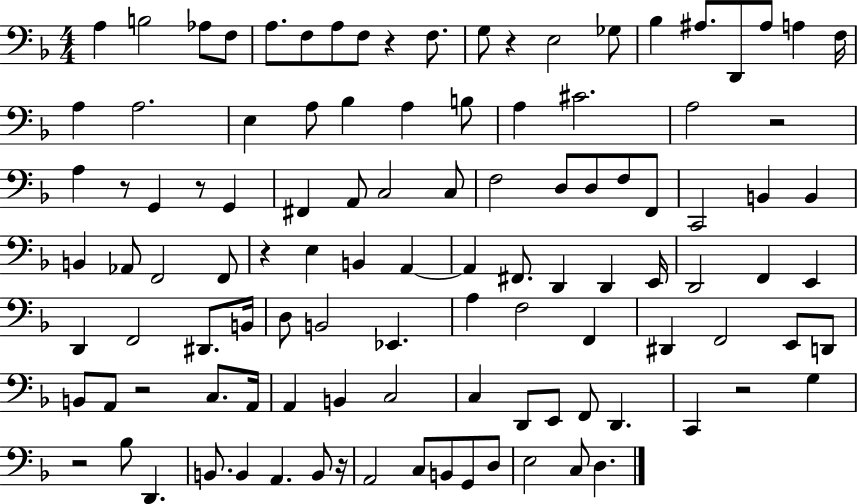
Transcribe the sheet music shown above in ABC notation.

X:1
T:
M:4/4
L:1/8
K:F clef=bass
A,2 =B,4 _A, F, | A,3/2 F, A, F, z2 F,3/2 | G, z2 E,4 _G, | B,2 ^A,3/2 D,, ^A, =A,2 F,/2 |
A,2 A,6 | E,2 A, B,2 A,2 =B, | A,2 ^C6 | A,4 z4 |
A,2 z G,,2 z G,,2 | ^F,,2 A,, C,4 C, | F,4 D, D, F, F,, | C,,4 =B,,2 =B,,2 |
=B,,2 _A,, F,,4 F,, | z2 E,2 =B,,2 A,,2- | A,,2 ^F,,3/2 D,,2 D,,2 E,,/2 | D,,4 F,,2 E,,2 |
D,,2 F,,4 ^D,,3/2 =B,,/2 | D, =B,,4 _E,,3 | A,2 F,4 F,,2 | ^D,,2 F,,4 E,, =D,, |
=B,, A,, z4 C,3/2 A,,/2 | A,,2 =B,,2 C,4 | C,2 D,, E,, F,, D,,3 | C,,2 z4 G,2 |
z4 B, D,,3 | =B,,3/2 =B,,2 A,,3 =B,, z/2 | A,,4 C, =B,, G,, D, | E,4 C, D,3 |]